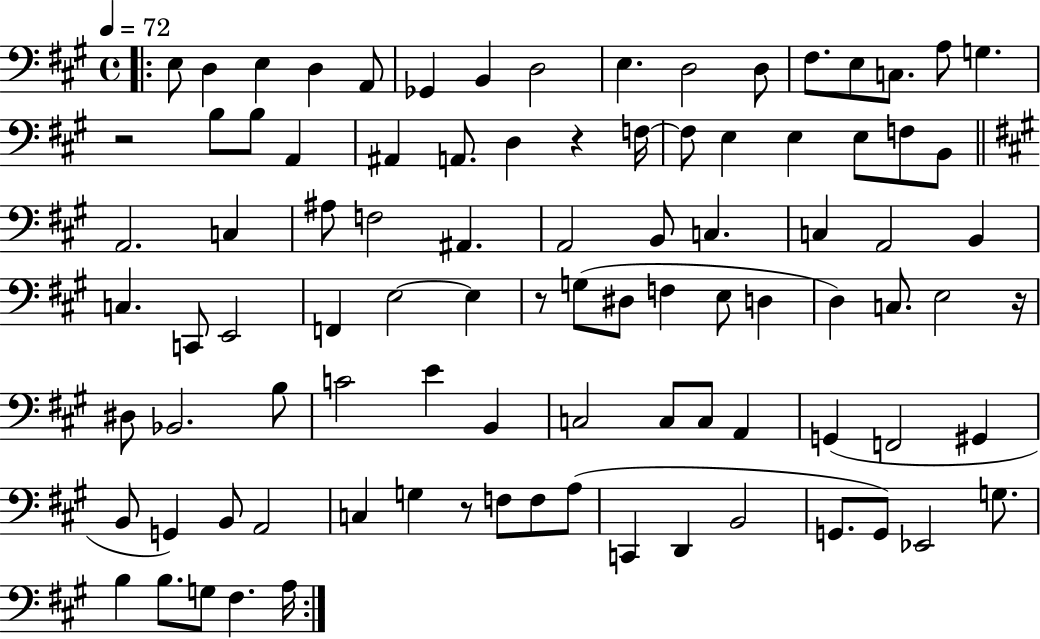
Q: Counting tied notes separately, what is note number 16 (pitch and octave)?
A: G3